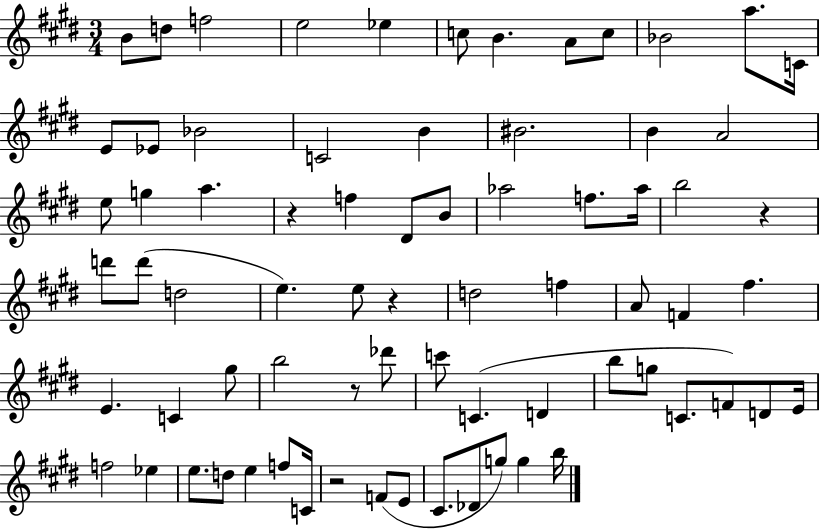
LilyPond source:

{
  \clef treble
  \numericTimeSignature
  \time 3/4
  \key e \major
  b'8 d''8 f''2 | e''2 ees''4 | c''8 b'4. a'8 c''8 | bes'2 a''8. c'16 | \break e'8 ees'8 bes'2 | c'2 b'4 | bis'2. | b'4 a'2 | \break e''8 g''4 a''4. | r4 f''4 dis'8 b'8 | aes''2 f''8. aes''16 | b''2 r4 | \break d'''8 d'''8( d''2 | e''4.) e''8 r4 | d''2 f''4 | a'8 f'4 fis''4. | \break e'4. c'4 gis''8 | b''2 r8 des'''8 | c'''8 c'4.( d'4 | b''8 g''8 c'8. f'8) d'8 e'16 | \break f''2 ees''4 | e''8. d''8 e''4 f''8 c'16 | r2 f'8( e'8 | cis'8. des'8 g''8) g''4 b''16 | \break \bar "|."
}